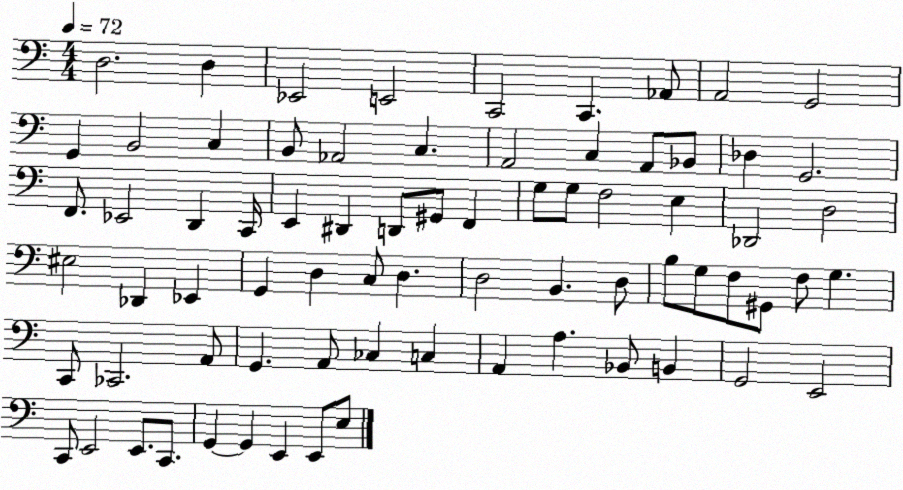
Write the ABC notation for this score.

X:1
T:
M:4/4
L:1/8
Q:1/4=72
K:C clef=bass
D,6 D,2 | _E,,4 =E,,4 | C,,4 C,,3 _A,, | A,,4 G,,4 |
G,,2 B,,4 C,2 | B,, _A,,4 C,3 | A,,4 C,2 A,, _B,, | _D,2 G,,6 |
F,,3/2 _E,,4 D,,2 C,,/2 | E,,2 ^D,,2 =D,, ^G,, F,,2 | G, G, F,4 E,2 | _D,,4 =D,4 |
^E,4 _D,,2 _E,,2 | G,,2 D,2 C, D,3 | D,4 B,,3 D, | B, G, F, ^G,, F, =G,3 |
C,, _C,,6 A,, | G,,3 A,, _C,2 =C,2 | A,,2 A,3 _B,, =B,,2 | G,,4 E,,4 |
C,, E,,4 E,,3/2 C,,3/2 | G,,2- G,,2 E,,2 E,, E, |]